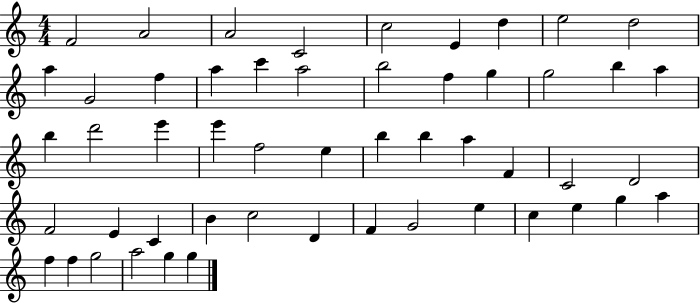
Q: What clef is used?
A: treble